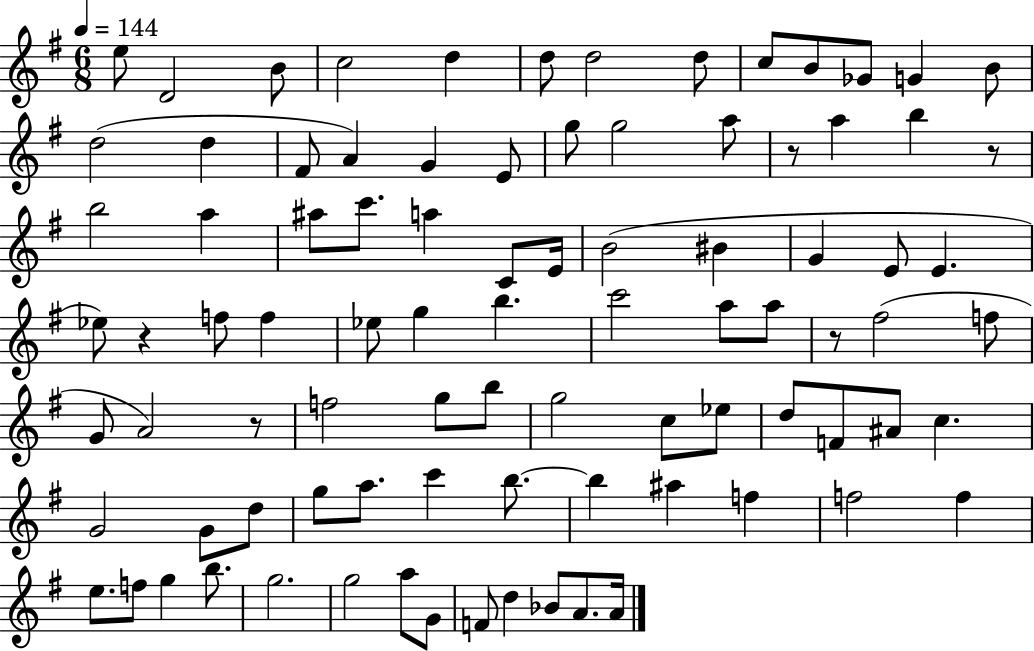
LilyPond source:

{
  \clef treble
  \numericTimeSignature
  \time 6/8
  \key g \major
  \tempo 4 = 144
  e''8 d'2 b'8 | c''2 d''4 | d''8 d''2 d''8 | c''8 b'8 ges'8 g'4 b'8 | \break d''2( d''4 | fis'8 a'4) g'4 e'8 | g''8 g''2 a''8 | r8 a''4 b''4 r8 | \break b''2 a''4 | ais''8 c'''8. a''4 c'8 e'16 | b'2( bis'4 | g'4 e'8 e'4. | \break ees''8) r4 f''8 f''4 | ees''8 g''4 b''4. | c'''2 a''8 a''8 | r8 fis''2( f''8 | \break g'8 a'2) r8 | f''2 g''8 b''8 | g''2 c''8 ees''8 | d''8 f'8 ais'8 c''4. | \break g'2 g'8 d''8 | g''8 a''8. c'''4 b''8.~ | b''4 ais''4 f''4 | f''2 f''4 | \break e''8. f''8 g''4 b''8. | g''2. | g''2 a''8 g'8 | f'8 d''4 bes'8 a'8. a'16 | \break \bar "|."
}